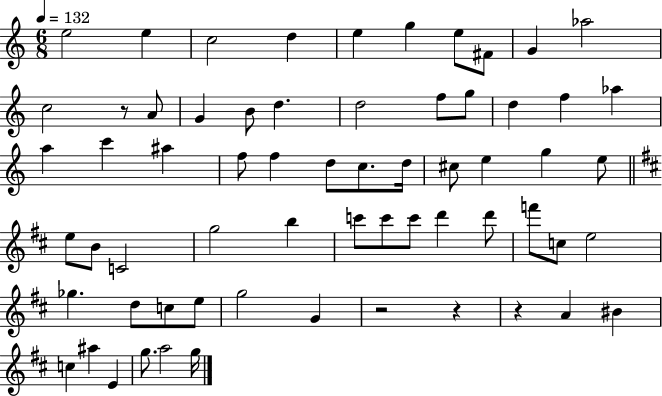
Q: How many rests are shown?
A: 4